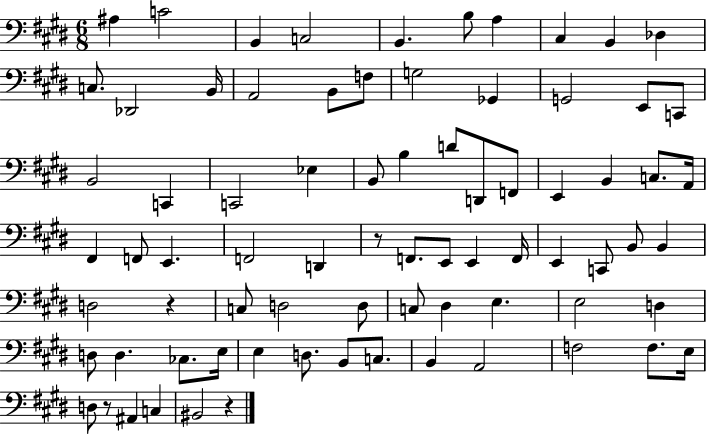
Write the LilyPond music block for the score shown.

{
  \clef bass
  \numericTimeSignature
  \time 6/8
  \key e \major
  ais4 c'2 | b,4 c2 | b,4. b8 a4 | cis4 b,4 des4 | \break c8. des,2 b,16 | a,2 b,8 f8 | g2 ges,4 | g,2 e,8 c,8 | \break b,2 c,4 | c,2 ees4 | b,8 b4 d'8 d,8 f,8 | e,4 b,4 c8. a,16 | \break fis,4 f,8 e,4. | f,2 d,4 | r8 f,8. e,8 e,4 f,16 | e,4 c,8 b,8 b,4 | \break d2 r4 | c8 d2 d8 | c8 dis4 e4. | e2 d4 | \break d8 d4. ces8. e16 | e4 d8. b,8 c8. | b,4 a,2 | f2 f8. e16 | \break d8 r8 ais,4 c4 | bis,2 r4 | \bar "|."
}